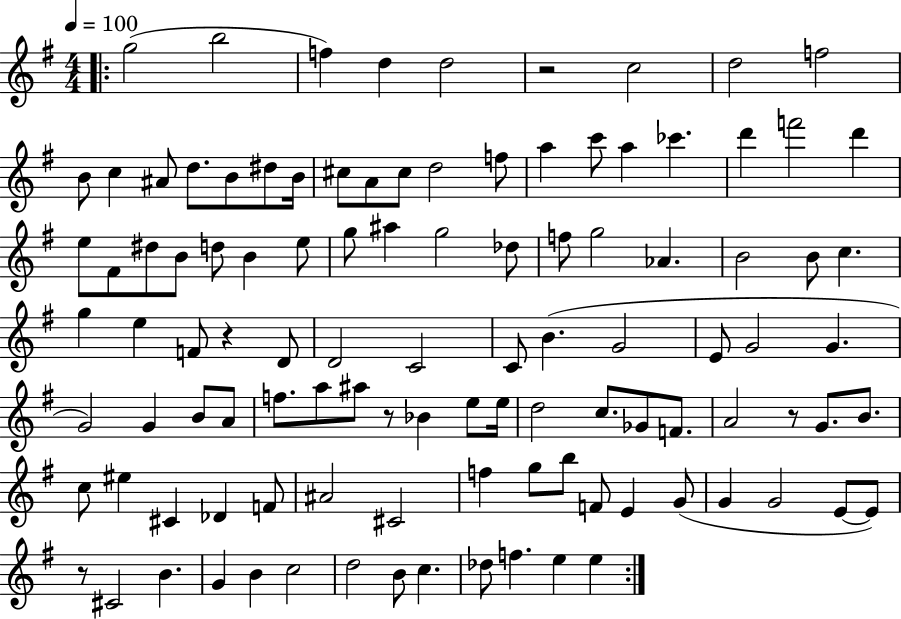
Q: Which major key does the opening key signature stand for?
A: G major